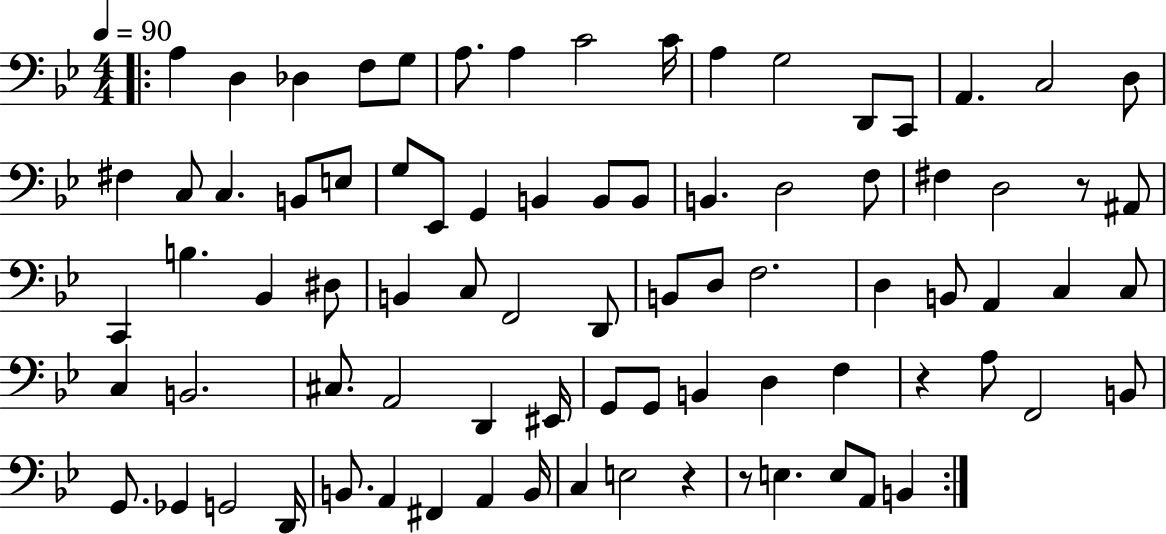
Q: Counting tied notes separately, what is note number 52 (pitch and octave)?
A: C#3